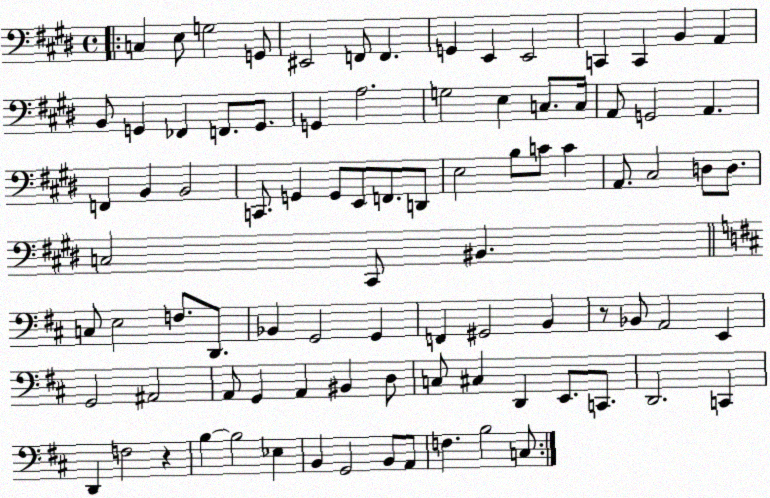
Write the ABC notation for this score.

X:1
T:
M:C
L:1/8
K:E clef=bass
|: =C,2 E, =G,4 =G,, | ^E,,4 =F,, =F,,3 | =G,,2 E,,2 E,,4 | =C,,2 =C,,2 B,,2 A,,2 |
B,, =G,,2 _F,,2 =F,,3/2 =G,,3/2 | =G,,2 A,6 | =G,4 E,2 =C,3/2 =C,/2 | A,, =G,,4 A,,3 |
=F,,2 B,,2 B,,4 | =C,,3/2 =G,,2 =G,, E,, =F,,3/2 =D,, | E,4 B, =C =C2 | A,,3/2 C,4 =D, =D,3/2 |
=C,4 ^C,, ^B,,3 ||
K:Bm clef=bass
=C, E,4 =F,3/2 D,,3/2 | _B,,2 G,,4 G,,2 | =F,,2 ^G,,4 B,,2 | z _B,, A,,4 E,,2 |
G,,4 ^A,,4 | A,, G,,2 A,,2 ^B,,2 D, | =C, ^C,2 D,,2 E,,3/2 =C,,3/2 | D,,6 =C,,2 |
D,,2 =F,4 z2 | B,2- B,4 _E,2 | B,,2 G,,4 B,, A,, | =F,3 B,4 =C, :|